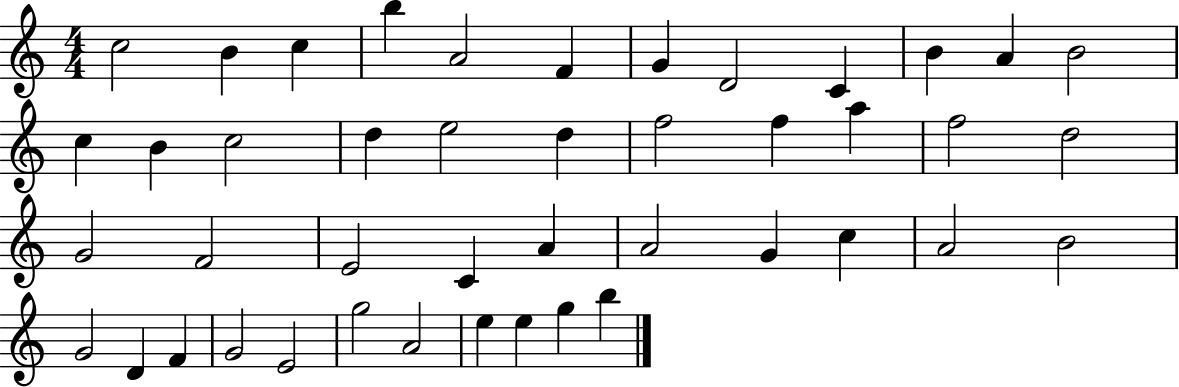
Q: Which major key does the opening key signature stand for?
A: C major